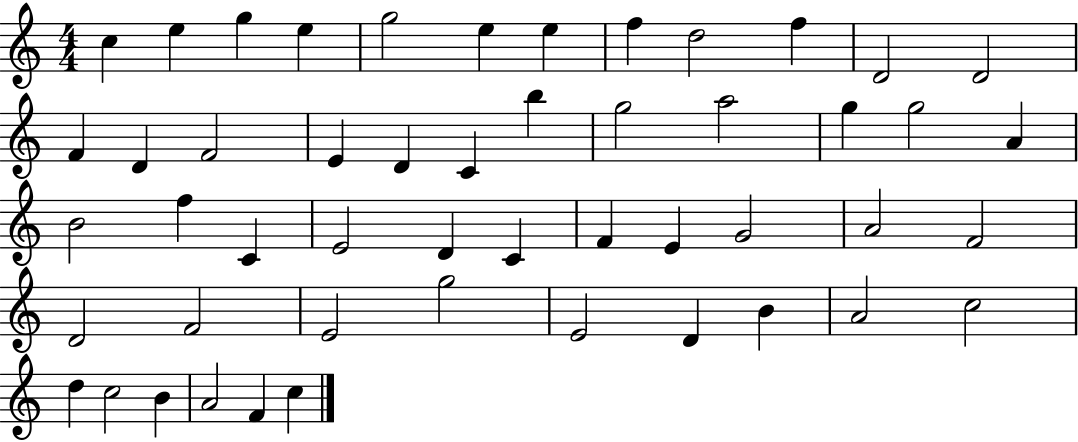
C5/q E5/q G5/q E5/q G5/h E5/q E5/q F5/q D5/h F5/q D4/h D4/h F4/q D4/q F4/h E4/q D4/q C4/q B5/q G5/h A5/h G5/q G5/h A4/q B4/h F5/q C4/q E4/h D4/q C4/q F4/q E4/q G4/h A4/h F4/h D4/h F4/h E4/h G5/h E4/h D4/q B4/q A4/h C5/h D5/q C5/h B4/q A4/h F4/q C5/q